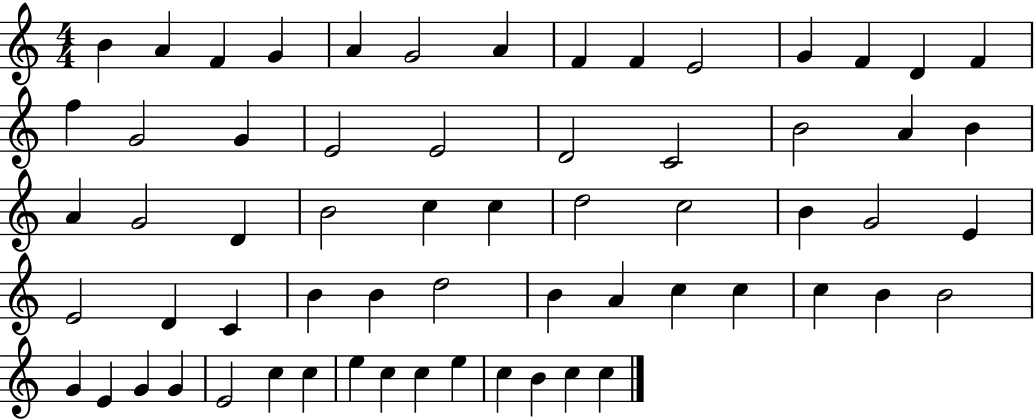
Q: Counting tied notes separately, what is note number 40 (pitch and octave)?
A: B4